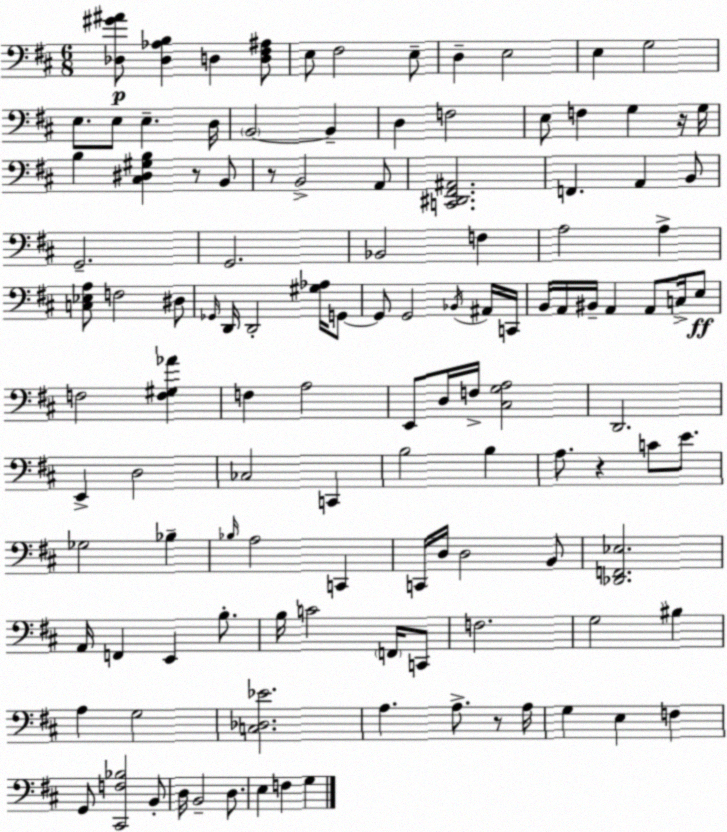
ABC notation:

X:1
T:
M:6/8
L:1/8
K:D clef=bass
!p![_D,^G^A] [_D,_A,B,]2 =D,2 [=D,F,^A,] | E, F,4 !tenuto!E, | !tenuto!D,2 E,4 | E,2 G,4 |
E,3/2 E, !tenuto!E,3 D,/2 | B,,4- !tenuto!B,,2 | D,2 =F,4 | E, =F,2 G,2 z/2 G,/2 |
B,2 [C,^D,^G,B,]2 z B,, | z !accent!B,,4 A,, | [=C,,^D,,F,,^A,,]6 | =F,,3 A,,2 B,, |
!tenuto!G,,6 | G,,6 | _B,,4 =F,2 | A,4 !accent!A,2 |
[=C,_E,A,] =F,4 ^D, | {_G,,/2} D,,/2 .D,,4 [^G,_A,]/2 =G,,- | G,, G,,4 {/_B,,/2} ^A,,/2 =C,,/2 | B,,/2 A,,/2 !tenuto!^B,,/2 A,,2 A,, !accent!=C,/2 !ff!E, |
=F,4 [=F,^G,_A]2 | =F,2 A,4 | E,, D,/2 !accent!=F,/2 [C,G,A,]4 | D,,6 |
!accent!E,,2 D,4 | _C,4 =C,,2 | B,4 B,2 | A,3/2 z2 =C E3/2 |
_G,4 !tenuto!_B,2 | {_B,/2} A,4 =C,,2 | =C,,/2 D,/2 D,4 B,, | [_D,,=F,,_E,]6 |
A,,/2 =F,,2 E,,2 .B,3/2 | B,/2 =C4 =F,,/2 =C,, | =F,6 | G,4 ^B,2 |
A,2 G,4 | [=C,_D,_E]6 | A,3 !accent!A,3/2 z A,/2 | G,2 E,2 =F,2 |
G,, [C,,=F,_B,]4 .=B,, | D,/2 !tenuto!B,,4 D,3/2 | E,2 =F,2 G,2 |]